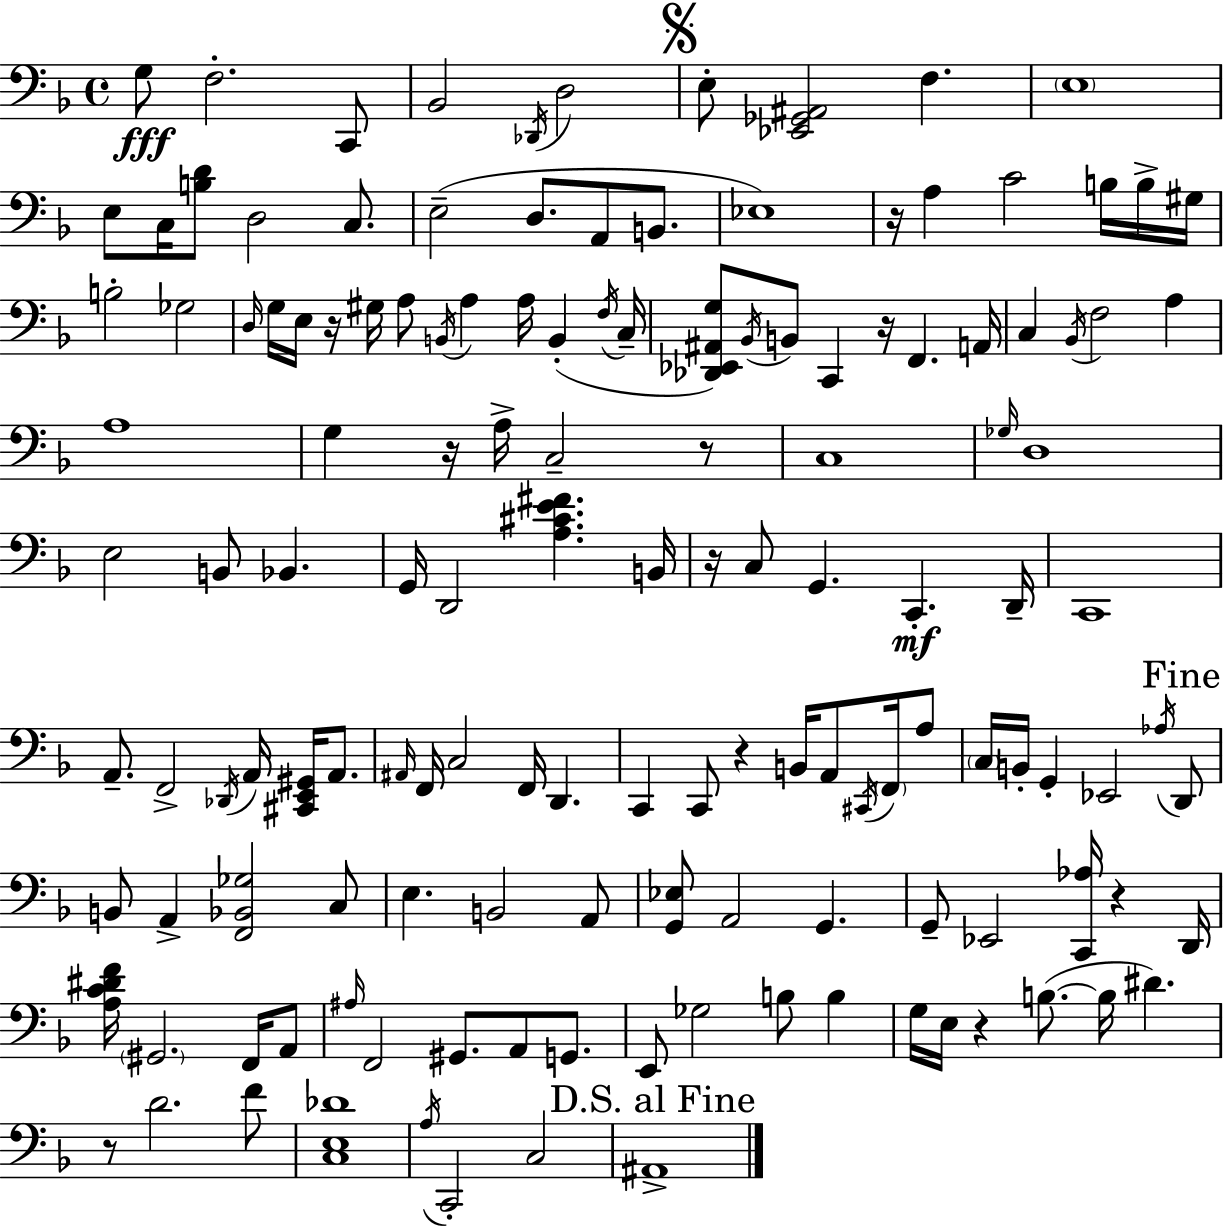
{
  \clef bass
  \time 4/4
  \defaultTimeSignature
  \key f \major
  g8\fff f2.-. c,8 | bes,2 \acciaccatura { des,16 } d2 | \mark \markup { \musicglyph "scripts.segno" } e8-. <ees, ges, ais,>2 f4. | \parenthesize e1 | \break e8 c16 <b d'>8 d2 c8. | e2--( d8. a,8 b,8. | ees1) | r16 a4 c'2 b16 b16-> gis16 | \break b2-. ges2 | \grace { d16 } g16 e16 r16 gis16 a8 \acciaccatura { b,16 } a4 a16 b,4-.( \acciaccatura { f16 } c16-- | <des, ees, ais, g>8) \acciaccatura { bes,16 } b,8 c,4 r16 f,4. a,16 | c4 \acciaccatura { bes,16 } f2 a4 | \break a1 | g4 r16 a16-> c2-- r8 | c1 | \grace { ges16 } d1 | \break e2 b,8 bes,4. | g,16 d,2 <a cis' e' fis'>4. b,16 | r16 c8 g,4. c,4.-.\mf d,16-- | c,1 | \break a,8.-- f,2-> \acciaccatura { des,16 } a,16 <cis, e, gis,>16 a,8. | \grace { ais,16 } f,16 c2 f,16 d,4. | c,4 c,8 r4 b,16 a,8 \acciaccatura { cis,16 } \parenthesize f,16 a8 | \parenthesize c16 b,16-. g,4-. ees,2 \acciaccatura { aes16 } d,8 | \break \once \override Score.RehearsalMark.break-visibility = #begin-of-line-invisible \once \override Score.RehearsalMark.self-alignment-X = #RIGHT \mark "Fine" b,8 a,4-> <f, bes, ges>2 c8 | e4. b,2 a,8 | <g, ees>8 a,2 g,4. | g,8-- ees,2 <c, aes>16 r4 d,16 | \break <a c' dis' f'>16 \parenthesize gis,2. f,16 a,8 | \grace { ais16 } f,2 gis,8. a,8 g,8. | e,8 ges2 b8 b4 | g16 e16 r4 b8.~( b16 dis'4.) | \break r8 d'2. f'8 | <c e des'>1 | \acciaccatura { a16 } c,2-. c2 | ais,1-> | \break \once \override Score.RehearsalMark.break-visibility = #begin-of-line-invisible \once \override Score.RehearsalMark.self-alignment-X = #RIGHT \mark "D.S. al Fine" \bar "|."
}